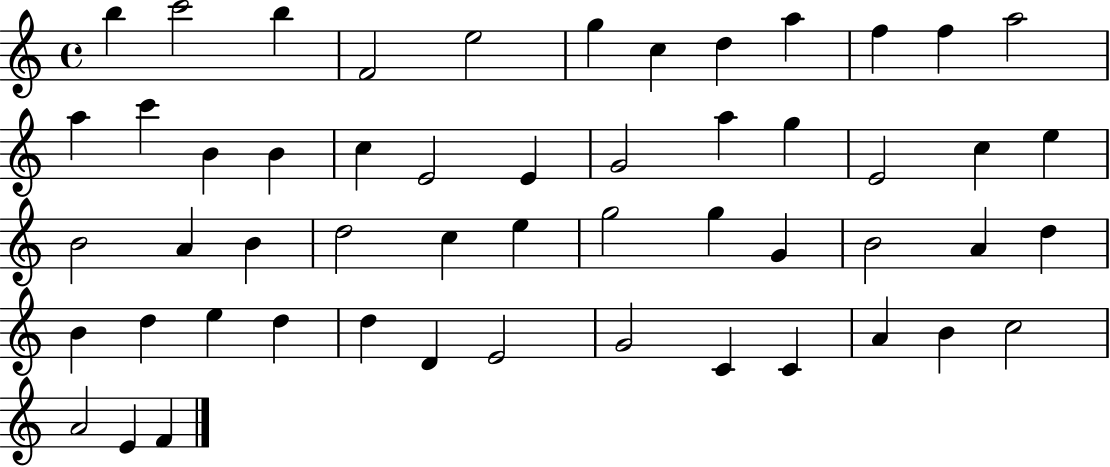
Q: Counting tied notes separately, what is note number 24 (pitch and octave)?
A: C5